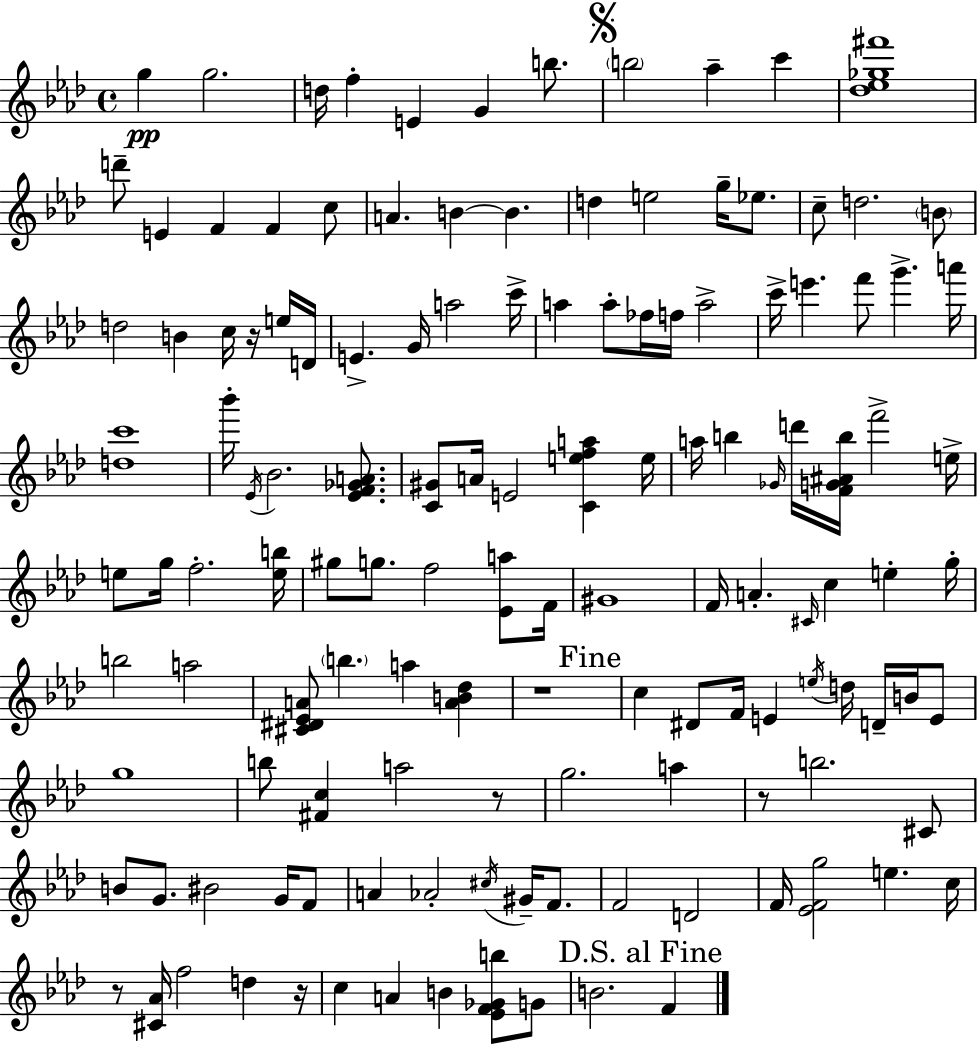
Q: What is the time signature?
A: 4/4